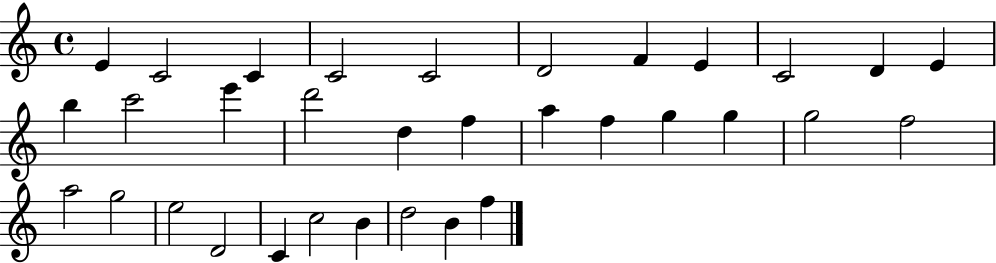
E4/q C4/h C4/q C4/h C4/h D4/h F4/q E4/q C4/h D4/q E4/q B5/q C6/h E6/q D6/h D5/q F5/q A5/q F5/q G5/q G5/q G5/h F5/h A5/h G5/h E5/h D4/h C4/q C5/h B4/q D5/h B4/q F5/q